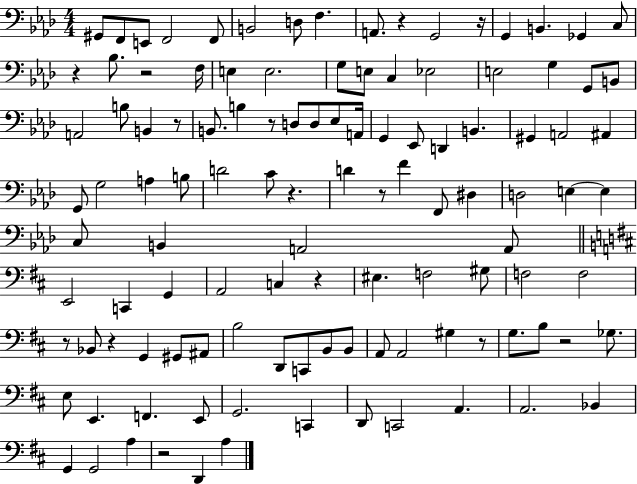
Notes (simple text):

G#2/e F2/e E2/e F2/h F2/e B2/h D3/e F3/q. A2/e. R/q G2/h R/s G2/q B2/q. Gb2/q C3/e R/q Bb3/e. R/h F3/s E3/q E3/h. G3/e E3/e C3/q Eb3/h E3/h G3/q G2/e B2/e A2/h B3/e B2/q R/e B2/e. B3/q R/e D3/e D3/e Eb3/e A2/s G2/q Eb2/e D2/q B2/q. G#2/q A2/h A#2/q G2/e G3/h A3/q B3/e D4/h C4/e R/q. D4/q R/e F4/q F2/e D#3/q D3/h E3/q E3/q C3/e B2/q A2/h A2/e E2/h C2/q G2/q A2/h C3/q R/q E#3/q. F3/h G#3/e F3/h F3/h R/e Bb2/e R/q G2/q G#2/e A#2/e B3/h D2/e C2/e B2/e B2/e A2/e A2/h G#3/q R/e G3/e. B3/e R/h Gb3/e. E3/e E2/q. F2/q. E2/e G2/h. C2/q D2/e C2/h A2/q. A2/h. Bb2/q G2/q G2/h A3/q R/h D2/q A3/q